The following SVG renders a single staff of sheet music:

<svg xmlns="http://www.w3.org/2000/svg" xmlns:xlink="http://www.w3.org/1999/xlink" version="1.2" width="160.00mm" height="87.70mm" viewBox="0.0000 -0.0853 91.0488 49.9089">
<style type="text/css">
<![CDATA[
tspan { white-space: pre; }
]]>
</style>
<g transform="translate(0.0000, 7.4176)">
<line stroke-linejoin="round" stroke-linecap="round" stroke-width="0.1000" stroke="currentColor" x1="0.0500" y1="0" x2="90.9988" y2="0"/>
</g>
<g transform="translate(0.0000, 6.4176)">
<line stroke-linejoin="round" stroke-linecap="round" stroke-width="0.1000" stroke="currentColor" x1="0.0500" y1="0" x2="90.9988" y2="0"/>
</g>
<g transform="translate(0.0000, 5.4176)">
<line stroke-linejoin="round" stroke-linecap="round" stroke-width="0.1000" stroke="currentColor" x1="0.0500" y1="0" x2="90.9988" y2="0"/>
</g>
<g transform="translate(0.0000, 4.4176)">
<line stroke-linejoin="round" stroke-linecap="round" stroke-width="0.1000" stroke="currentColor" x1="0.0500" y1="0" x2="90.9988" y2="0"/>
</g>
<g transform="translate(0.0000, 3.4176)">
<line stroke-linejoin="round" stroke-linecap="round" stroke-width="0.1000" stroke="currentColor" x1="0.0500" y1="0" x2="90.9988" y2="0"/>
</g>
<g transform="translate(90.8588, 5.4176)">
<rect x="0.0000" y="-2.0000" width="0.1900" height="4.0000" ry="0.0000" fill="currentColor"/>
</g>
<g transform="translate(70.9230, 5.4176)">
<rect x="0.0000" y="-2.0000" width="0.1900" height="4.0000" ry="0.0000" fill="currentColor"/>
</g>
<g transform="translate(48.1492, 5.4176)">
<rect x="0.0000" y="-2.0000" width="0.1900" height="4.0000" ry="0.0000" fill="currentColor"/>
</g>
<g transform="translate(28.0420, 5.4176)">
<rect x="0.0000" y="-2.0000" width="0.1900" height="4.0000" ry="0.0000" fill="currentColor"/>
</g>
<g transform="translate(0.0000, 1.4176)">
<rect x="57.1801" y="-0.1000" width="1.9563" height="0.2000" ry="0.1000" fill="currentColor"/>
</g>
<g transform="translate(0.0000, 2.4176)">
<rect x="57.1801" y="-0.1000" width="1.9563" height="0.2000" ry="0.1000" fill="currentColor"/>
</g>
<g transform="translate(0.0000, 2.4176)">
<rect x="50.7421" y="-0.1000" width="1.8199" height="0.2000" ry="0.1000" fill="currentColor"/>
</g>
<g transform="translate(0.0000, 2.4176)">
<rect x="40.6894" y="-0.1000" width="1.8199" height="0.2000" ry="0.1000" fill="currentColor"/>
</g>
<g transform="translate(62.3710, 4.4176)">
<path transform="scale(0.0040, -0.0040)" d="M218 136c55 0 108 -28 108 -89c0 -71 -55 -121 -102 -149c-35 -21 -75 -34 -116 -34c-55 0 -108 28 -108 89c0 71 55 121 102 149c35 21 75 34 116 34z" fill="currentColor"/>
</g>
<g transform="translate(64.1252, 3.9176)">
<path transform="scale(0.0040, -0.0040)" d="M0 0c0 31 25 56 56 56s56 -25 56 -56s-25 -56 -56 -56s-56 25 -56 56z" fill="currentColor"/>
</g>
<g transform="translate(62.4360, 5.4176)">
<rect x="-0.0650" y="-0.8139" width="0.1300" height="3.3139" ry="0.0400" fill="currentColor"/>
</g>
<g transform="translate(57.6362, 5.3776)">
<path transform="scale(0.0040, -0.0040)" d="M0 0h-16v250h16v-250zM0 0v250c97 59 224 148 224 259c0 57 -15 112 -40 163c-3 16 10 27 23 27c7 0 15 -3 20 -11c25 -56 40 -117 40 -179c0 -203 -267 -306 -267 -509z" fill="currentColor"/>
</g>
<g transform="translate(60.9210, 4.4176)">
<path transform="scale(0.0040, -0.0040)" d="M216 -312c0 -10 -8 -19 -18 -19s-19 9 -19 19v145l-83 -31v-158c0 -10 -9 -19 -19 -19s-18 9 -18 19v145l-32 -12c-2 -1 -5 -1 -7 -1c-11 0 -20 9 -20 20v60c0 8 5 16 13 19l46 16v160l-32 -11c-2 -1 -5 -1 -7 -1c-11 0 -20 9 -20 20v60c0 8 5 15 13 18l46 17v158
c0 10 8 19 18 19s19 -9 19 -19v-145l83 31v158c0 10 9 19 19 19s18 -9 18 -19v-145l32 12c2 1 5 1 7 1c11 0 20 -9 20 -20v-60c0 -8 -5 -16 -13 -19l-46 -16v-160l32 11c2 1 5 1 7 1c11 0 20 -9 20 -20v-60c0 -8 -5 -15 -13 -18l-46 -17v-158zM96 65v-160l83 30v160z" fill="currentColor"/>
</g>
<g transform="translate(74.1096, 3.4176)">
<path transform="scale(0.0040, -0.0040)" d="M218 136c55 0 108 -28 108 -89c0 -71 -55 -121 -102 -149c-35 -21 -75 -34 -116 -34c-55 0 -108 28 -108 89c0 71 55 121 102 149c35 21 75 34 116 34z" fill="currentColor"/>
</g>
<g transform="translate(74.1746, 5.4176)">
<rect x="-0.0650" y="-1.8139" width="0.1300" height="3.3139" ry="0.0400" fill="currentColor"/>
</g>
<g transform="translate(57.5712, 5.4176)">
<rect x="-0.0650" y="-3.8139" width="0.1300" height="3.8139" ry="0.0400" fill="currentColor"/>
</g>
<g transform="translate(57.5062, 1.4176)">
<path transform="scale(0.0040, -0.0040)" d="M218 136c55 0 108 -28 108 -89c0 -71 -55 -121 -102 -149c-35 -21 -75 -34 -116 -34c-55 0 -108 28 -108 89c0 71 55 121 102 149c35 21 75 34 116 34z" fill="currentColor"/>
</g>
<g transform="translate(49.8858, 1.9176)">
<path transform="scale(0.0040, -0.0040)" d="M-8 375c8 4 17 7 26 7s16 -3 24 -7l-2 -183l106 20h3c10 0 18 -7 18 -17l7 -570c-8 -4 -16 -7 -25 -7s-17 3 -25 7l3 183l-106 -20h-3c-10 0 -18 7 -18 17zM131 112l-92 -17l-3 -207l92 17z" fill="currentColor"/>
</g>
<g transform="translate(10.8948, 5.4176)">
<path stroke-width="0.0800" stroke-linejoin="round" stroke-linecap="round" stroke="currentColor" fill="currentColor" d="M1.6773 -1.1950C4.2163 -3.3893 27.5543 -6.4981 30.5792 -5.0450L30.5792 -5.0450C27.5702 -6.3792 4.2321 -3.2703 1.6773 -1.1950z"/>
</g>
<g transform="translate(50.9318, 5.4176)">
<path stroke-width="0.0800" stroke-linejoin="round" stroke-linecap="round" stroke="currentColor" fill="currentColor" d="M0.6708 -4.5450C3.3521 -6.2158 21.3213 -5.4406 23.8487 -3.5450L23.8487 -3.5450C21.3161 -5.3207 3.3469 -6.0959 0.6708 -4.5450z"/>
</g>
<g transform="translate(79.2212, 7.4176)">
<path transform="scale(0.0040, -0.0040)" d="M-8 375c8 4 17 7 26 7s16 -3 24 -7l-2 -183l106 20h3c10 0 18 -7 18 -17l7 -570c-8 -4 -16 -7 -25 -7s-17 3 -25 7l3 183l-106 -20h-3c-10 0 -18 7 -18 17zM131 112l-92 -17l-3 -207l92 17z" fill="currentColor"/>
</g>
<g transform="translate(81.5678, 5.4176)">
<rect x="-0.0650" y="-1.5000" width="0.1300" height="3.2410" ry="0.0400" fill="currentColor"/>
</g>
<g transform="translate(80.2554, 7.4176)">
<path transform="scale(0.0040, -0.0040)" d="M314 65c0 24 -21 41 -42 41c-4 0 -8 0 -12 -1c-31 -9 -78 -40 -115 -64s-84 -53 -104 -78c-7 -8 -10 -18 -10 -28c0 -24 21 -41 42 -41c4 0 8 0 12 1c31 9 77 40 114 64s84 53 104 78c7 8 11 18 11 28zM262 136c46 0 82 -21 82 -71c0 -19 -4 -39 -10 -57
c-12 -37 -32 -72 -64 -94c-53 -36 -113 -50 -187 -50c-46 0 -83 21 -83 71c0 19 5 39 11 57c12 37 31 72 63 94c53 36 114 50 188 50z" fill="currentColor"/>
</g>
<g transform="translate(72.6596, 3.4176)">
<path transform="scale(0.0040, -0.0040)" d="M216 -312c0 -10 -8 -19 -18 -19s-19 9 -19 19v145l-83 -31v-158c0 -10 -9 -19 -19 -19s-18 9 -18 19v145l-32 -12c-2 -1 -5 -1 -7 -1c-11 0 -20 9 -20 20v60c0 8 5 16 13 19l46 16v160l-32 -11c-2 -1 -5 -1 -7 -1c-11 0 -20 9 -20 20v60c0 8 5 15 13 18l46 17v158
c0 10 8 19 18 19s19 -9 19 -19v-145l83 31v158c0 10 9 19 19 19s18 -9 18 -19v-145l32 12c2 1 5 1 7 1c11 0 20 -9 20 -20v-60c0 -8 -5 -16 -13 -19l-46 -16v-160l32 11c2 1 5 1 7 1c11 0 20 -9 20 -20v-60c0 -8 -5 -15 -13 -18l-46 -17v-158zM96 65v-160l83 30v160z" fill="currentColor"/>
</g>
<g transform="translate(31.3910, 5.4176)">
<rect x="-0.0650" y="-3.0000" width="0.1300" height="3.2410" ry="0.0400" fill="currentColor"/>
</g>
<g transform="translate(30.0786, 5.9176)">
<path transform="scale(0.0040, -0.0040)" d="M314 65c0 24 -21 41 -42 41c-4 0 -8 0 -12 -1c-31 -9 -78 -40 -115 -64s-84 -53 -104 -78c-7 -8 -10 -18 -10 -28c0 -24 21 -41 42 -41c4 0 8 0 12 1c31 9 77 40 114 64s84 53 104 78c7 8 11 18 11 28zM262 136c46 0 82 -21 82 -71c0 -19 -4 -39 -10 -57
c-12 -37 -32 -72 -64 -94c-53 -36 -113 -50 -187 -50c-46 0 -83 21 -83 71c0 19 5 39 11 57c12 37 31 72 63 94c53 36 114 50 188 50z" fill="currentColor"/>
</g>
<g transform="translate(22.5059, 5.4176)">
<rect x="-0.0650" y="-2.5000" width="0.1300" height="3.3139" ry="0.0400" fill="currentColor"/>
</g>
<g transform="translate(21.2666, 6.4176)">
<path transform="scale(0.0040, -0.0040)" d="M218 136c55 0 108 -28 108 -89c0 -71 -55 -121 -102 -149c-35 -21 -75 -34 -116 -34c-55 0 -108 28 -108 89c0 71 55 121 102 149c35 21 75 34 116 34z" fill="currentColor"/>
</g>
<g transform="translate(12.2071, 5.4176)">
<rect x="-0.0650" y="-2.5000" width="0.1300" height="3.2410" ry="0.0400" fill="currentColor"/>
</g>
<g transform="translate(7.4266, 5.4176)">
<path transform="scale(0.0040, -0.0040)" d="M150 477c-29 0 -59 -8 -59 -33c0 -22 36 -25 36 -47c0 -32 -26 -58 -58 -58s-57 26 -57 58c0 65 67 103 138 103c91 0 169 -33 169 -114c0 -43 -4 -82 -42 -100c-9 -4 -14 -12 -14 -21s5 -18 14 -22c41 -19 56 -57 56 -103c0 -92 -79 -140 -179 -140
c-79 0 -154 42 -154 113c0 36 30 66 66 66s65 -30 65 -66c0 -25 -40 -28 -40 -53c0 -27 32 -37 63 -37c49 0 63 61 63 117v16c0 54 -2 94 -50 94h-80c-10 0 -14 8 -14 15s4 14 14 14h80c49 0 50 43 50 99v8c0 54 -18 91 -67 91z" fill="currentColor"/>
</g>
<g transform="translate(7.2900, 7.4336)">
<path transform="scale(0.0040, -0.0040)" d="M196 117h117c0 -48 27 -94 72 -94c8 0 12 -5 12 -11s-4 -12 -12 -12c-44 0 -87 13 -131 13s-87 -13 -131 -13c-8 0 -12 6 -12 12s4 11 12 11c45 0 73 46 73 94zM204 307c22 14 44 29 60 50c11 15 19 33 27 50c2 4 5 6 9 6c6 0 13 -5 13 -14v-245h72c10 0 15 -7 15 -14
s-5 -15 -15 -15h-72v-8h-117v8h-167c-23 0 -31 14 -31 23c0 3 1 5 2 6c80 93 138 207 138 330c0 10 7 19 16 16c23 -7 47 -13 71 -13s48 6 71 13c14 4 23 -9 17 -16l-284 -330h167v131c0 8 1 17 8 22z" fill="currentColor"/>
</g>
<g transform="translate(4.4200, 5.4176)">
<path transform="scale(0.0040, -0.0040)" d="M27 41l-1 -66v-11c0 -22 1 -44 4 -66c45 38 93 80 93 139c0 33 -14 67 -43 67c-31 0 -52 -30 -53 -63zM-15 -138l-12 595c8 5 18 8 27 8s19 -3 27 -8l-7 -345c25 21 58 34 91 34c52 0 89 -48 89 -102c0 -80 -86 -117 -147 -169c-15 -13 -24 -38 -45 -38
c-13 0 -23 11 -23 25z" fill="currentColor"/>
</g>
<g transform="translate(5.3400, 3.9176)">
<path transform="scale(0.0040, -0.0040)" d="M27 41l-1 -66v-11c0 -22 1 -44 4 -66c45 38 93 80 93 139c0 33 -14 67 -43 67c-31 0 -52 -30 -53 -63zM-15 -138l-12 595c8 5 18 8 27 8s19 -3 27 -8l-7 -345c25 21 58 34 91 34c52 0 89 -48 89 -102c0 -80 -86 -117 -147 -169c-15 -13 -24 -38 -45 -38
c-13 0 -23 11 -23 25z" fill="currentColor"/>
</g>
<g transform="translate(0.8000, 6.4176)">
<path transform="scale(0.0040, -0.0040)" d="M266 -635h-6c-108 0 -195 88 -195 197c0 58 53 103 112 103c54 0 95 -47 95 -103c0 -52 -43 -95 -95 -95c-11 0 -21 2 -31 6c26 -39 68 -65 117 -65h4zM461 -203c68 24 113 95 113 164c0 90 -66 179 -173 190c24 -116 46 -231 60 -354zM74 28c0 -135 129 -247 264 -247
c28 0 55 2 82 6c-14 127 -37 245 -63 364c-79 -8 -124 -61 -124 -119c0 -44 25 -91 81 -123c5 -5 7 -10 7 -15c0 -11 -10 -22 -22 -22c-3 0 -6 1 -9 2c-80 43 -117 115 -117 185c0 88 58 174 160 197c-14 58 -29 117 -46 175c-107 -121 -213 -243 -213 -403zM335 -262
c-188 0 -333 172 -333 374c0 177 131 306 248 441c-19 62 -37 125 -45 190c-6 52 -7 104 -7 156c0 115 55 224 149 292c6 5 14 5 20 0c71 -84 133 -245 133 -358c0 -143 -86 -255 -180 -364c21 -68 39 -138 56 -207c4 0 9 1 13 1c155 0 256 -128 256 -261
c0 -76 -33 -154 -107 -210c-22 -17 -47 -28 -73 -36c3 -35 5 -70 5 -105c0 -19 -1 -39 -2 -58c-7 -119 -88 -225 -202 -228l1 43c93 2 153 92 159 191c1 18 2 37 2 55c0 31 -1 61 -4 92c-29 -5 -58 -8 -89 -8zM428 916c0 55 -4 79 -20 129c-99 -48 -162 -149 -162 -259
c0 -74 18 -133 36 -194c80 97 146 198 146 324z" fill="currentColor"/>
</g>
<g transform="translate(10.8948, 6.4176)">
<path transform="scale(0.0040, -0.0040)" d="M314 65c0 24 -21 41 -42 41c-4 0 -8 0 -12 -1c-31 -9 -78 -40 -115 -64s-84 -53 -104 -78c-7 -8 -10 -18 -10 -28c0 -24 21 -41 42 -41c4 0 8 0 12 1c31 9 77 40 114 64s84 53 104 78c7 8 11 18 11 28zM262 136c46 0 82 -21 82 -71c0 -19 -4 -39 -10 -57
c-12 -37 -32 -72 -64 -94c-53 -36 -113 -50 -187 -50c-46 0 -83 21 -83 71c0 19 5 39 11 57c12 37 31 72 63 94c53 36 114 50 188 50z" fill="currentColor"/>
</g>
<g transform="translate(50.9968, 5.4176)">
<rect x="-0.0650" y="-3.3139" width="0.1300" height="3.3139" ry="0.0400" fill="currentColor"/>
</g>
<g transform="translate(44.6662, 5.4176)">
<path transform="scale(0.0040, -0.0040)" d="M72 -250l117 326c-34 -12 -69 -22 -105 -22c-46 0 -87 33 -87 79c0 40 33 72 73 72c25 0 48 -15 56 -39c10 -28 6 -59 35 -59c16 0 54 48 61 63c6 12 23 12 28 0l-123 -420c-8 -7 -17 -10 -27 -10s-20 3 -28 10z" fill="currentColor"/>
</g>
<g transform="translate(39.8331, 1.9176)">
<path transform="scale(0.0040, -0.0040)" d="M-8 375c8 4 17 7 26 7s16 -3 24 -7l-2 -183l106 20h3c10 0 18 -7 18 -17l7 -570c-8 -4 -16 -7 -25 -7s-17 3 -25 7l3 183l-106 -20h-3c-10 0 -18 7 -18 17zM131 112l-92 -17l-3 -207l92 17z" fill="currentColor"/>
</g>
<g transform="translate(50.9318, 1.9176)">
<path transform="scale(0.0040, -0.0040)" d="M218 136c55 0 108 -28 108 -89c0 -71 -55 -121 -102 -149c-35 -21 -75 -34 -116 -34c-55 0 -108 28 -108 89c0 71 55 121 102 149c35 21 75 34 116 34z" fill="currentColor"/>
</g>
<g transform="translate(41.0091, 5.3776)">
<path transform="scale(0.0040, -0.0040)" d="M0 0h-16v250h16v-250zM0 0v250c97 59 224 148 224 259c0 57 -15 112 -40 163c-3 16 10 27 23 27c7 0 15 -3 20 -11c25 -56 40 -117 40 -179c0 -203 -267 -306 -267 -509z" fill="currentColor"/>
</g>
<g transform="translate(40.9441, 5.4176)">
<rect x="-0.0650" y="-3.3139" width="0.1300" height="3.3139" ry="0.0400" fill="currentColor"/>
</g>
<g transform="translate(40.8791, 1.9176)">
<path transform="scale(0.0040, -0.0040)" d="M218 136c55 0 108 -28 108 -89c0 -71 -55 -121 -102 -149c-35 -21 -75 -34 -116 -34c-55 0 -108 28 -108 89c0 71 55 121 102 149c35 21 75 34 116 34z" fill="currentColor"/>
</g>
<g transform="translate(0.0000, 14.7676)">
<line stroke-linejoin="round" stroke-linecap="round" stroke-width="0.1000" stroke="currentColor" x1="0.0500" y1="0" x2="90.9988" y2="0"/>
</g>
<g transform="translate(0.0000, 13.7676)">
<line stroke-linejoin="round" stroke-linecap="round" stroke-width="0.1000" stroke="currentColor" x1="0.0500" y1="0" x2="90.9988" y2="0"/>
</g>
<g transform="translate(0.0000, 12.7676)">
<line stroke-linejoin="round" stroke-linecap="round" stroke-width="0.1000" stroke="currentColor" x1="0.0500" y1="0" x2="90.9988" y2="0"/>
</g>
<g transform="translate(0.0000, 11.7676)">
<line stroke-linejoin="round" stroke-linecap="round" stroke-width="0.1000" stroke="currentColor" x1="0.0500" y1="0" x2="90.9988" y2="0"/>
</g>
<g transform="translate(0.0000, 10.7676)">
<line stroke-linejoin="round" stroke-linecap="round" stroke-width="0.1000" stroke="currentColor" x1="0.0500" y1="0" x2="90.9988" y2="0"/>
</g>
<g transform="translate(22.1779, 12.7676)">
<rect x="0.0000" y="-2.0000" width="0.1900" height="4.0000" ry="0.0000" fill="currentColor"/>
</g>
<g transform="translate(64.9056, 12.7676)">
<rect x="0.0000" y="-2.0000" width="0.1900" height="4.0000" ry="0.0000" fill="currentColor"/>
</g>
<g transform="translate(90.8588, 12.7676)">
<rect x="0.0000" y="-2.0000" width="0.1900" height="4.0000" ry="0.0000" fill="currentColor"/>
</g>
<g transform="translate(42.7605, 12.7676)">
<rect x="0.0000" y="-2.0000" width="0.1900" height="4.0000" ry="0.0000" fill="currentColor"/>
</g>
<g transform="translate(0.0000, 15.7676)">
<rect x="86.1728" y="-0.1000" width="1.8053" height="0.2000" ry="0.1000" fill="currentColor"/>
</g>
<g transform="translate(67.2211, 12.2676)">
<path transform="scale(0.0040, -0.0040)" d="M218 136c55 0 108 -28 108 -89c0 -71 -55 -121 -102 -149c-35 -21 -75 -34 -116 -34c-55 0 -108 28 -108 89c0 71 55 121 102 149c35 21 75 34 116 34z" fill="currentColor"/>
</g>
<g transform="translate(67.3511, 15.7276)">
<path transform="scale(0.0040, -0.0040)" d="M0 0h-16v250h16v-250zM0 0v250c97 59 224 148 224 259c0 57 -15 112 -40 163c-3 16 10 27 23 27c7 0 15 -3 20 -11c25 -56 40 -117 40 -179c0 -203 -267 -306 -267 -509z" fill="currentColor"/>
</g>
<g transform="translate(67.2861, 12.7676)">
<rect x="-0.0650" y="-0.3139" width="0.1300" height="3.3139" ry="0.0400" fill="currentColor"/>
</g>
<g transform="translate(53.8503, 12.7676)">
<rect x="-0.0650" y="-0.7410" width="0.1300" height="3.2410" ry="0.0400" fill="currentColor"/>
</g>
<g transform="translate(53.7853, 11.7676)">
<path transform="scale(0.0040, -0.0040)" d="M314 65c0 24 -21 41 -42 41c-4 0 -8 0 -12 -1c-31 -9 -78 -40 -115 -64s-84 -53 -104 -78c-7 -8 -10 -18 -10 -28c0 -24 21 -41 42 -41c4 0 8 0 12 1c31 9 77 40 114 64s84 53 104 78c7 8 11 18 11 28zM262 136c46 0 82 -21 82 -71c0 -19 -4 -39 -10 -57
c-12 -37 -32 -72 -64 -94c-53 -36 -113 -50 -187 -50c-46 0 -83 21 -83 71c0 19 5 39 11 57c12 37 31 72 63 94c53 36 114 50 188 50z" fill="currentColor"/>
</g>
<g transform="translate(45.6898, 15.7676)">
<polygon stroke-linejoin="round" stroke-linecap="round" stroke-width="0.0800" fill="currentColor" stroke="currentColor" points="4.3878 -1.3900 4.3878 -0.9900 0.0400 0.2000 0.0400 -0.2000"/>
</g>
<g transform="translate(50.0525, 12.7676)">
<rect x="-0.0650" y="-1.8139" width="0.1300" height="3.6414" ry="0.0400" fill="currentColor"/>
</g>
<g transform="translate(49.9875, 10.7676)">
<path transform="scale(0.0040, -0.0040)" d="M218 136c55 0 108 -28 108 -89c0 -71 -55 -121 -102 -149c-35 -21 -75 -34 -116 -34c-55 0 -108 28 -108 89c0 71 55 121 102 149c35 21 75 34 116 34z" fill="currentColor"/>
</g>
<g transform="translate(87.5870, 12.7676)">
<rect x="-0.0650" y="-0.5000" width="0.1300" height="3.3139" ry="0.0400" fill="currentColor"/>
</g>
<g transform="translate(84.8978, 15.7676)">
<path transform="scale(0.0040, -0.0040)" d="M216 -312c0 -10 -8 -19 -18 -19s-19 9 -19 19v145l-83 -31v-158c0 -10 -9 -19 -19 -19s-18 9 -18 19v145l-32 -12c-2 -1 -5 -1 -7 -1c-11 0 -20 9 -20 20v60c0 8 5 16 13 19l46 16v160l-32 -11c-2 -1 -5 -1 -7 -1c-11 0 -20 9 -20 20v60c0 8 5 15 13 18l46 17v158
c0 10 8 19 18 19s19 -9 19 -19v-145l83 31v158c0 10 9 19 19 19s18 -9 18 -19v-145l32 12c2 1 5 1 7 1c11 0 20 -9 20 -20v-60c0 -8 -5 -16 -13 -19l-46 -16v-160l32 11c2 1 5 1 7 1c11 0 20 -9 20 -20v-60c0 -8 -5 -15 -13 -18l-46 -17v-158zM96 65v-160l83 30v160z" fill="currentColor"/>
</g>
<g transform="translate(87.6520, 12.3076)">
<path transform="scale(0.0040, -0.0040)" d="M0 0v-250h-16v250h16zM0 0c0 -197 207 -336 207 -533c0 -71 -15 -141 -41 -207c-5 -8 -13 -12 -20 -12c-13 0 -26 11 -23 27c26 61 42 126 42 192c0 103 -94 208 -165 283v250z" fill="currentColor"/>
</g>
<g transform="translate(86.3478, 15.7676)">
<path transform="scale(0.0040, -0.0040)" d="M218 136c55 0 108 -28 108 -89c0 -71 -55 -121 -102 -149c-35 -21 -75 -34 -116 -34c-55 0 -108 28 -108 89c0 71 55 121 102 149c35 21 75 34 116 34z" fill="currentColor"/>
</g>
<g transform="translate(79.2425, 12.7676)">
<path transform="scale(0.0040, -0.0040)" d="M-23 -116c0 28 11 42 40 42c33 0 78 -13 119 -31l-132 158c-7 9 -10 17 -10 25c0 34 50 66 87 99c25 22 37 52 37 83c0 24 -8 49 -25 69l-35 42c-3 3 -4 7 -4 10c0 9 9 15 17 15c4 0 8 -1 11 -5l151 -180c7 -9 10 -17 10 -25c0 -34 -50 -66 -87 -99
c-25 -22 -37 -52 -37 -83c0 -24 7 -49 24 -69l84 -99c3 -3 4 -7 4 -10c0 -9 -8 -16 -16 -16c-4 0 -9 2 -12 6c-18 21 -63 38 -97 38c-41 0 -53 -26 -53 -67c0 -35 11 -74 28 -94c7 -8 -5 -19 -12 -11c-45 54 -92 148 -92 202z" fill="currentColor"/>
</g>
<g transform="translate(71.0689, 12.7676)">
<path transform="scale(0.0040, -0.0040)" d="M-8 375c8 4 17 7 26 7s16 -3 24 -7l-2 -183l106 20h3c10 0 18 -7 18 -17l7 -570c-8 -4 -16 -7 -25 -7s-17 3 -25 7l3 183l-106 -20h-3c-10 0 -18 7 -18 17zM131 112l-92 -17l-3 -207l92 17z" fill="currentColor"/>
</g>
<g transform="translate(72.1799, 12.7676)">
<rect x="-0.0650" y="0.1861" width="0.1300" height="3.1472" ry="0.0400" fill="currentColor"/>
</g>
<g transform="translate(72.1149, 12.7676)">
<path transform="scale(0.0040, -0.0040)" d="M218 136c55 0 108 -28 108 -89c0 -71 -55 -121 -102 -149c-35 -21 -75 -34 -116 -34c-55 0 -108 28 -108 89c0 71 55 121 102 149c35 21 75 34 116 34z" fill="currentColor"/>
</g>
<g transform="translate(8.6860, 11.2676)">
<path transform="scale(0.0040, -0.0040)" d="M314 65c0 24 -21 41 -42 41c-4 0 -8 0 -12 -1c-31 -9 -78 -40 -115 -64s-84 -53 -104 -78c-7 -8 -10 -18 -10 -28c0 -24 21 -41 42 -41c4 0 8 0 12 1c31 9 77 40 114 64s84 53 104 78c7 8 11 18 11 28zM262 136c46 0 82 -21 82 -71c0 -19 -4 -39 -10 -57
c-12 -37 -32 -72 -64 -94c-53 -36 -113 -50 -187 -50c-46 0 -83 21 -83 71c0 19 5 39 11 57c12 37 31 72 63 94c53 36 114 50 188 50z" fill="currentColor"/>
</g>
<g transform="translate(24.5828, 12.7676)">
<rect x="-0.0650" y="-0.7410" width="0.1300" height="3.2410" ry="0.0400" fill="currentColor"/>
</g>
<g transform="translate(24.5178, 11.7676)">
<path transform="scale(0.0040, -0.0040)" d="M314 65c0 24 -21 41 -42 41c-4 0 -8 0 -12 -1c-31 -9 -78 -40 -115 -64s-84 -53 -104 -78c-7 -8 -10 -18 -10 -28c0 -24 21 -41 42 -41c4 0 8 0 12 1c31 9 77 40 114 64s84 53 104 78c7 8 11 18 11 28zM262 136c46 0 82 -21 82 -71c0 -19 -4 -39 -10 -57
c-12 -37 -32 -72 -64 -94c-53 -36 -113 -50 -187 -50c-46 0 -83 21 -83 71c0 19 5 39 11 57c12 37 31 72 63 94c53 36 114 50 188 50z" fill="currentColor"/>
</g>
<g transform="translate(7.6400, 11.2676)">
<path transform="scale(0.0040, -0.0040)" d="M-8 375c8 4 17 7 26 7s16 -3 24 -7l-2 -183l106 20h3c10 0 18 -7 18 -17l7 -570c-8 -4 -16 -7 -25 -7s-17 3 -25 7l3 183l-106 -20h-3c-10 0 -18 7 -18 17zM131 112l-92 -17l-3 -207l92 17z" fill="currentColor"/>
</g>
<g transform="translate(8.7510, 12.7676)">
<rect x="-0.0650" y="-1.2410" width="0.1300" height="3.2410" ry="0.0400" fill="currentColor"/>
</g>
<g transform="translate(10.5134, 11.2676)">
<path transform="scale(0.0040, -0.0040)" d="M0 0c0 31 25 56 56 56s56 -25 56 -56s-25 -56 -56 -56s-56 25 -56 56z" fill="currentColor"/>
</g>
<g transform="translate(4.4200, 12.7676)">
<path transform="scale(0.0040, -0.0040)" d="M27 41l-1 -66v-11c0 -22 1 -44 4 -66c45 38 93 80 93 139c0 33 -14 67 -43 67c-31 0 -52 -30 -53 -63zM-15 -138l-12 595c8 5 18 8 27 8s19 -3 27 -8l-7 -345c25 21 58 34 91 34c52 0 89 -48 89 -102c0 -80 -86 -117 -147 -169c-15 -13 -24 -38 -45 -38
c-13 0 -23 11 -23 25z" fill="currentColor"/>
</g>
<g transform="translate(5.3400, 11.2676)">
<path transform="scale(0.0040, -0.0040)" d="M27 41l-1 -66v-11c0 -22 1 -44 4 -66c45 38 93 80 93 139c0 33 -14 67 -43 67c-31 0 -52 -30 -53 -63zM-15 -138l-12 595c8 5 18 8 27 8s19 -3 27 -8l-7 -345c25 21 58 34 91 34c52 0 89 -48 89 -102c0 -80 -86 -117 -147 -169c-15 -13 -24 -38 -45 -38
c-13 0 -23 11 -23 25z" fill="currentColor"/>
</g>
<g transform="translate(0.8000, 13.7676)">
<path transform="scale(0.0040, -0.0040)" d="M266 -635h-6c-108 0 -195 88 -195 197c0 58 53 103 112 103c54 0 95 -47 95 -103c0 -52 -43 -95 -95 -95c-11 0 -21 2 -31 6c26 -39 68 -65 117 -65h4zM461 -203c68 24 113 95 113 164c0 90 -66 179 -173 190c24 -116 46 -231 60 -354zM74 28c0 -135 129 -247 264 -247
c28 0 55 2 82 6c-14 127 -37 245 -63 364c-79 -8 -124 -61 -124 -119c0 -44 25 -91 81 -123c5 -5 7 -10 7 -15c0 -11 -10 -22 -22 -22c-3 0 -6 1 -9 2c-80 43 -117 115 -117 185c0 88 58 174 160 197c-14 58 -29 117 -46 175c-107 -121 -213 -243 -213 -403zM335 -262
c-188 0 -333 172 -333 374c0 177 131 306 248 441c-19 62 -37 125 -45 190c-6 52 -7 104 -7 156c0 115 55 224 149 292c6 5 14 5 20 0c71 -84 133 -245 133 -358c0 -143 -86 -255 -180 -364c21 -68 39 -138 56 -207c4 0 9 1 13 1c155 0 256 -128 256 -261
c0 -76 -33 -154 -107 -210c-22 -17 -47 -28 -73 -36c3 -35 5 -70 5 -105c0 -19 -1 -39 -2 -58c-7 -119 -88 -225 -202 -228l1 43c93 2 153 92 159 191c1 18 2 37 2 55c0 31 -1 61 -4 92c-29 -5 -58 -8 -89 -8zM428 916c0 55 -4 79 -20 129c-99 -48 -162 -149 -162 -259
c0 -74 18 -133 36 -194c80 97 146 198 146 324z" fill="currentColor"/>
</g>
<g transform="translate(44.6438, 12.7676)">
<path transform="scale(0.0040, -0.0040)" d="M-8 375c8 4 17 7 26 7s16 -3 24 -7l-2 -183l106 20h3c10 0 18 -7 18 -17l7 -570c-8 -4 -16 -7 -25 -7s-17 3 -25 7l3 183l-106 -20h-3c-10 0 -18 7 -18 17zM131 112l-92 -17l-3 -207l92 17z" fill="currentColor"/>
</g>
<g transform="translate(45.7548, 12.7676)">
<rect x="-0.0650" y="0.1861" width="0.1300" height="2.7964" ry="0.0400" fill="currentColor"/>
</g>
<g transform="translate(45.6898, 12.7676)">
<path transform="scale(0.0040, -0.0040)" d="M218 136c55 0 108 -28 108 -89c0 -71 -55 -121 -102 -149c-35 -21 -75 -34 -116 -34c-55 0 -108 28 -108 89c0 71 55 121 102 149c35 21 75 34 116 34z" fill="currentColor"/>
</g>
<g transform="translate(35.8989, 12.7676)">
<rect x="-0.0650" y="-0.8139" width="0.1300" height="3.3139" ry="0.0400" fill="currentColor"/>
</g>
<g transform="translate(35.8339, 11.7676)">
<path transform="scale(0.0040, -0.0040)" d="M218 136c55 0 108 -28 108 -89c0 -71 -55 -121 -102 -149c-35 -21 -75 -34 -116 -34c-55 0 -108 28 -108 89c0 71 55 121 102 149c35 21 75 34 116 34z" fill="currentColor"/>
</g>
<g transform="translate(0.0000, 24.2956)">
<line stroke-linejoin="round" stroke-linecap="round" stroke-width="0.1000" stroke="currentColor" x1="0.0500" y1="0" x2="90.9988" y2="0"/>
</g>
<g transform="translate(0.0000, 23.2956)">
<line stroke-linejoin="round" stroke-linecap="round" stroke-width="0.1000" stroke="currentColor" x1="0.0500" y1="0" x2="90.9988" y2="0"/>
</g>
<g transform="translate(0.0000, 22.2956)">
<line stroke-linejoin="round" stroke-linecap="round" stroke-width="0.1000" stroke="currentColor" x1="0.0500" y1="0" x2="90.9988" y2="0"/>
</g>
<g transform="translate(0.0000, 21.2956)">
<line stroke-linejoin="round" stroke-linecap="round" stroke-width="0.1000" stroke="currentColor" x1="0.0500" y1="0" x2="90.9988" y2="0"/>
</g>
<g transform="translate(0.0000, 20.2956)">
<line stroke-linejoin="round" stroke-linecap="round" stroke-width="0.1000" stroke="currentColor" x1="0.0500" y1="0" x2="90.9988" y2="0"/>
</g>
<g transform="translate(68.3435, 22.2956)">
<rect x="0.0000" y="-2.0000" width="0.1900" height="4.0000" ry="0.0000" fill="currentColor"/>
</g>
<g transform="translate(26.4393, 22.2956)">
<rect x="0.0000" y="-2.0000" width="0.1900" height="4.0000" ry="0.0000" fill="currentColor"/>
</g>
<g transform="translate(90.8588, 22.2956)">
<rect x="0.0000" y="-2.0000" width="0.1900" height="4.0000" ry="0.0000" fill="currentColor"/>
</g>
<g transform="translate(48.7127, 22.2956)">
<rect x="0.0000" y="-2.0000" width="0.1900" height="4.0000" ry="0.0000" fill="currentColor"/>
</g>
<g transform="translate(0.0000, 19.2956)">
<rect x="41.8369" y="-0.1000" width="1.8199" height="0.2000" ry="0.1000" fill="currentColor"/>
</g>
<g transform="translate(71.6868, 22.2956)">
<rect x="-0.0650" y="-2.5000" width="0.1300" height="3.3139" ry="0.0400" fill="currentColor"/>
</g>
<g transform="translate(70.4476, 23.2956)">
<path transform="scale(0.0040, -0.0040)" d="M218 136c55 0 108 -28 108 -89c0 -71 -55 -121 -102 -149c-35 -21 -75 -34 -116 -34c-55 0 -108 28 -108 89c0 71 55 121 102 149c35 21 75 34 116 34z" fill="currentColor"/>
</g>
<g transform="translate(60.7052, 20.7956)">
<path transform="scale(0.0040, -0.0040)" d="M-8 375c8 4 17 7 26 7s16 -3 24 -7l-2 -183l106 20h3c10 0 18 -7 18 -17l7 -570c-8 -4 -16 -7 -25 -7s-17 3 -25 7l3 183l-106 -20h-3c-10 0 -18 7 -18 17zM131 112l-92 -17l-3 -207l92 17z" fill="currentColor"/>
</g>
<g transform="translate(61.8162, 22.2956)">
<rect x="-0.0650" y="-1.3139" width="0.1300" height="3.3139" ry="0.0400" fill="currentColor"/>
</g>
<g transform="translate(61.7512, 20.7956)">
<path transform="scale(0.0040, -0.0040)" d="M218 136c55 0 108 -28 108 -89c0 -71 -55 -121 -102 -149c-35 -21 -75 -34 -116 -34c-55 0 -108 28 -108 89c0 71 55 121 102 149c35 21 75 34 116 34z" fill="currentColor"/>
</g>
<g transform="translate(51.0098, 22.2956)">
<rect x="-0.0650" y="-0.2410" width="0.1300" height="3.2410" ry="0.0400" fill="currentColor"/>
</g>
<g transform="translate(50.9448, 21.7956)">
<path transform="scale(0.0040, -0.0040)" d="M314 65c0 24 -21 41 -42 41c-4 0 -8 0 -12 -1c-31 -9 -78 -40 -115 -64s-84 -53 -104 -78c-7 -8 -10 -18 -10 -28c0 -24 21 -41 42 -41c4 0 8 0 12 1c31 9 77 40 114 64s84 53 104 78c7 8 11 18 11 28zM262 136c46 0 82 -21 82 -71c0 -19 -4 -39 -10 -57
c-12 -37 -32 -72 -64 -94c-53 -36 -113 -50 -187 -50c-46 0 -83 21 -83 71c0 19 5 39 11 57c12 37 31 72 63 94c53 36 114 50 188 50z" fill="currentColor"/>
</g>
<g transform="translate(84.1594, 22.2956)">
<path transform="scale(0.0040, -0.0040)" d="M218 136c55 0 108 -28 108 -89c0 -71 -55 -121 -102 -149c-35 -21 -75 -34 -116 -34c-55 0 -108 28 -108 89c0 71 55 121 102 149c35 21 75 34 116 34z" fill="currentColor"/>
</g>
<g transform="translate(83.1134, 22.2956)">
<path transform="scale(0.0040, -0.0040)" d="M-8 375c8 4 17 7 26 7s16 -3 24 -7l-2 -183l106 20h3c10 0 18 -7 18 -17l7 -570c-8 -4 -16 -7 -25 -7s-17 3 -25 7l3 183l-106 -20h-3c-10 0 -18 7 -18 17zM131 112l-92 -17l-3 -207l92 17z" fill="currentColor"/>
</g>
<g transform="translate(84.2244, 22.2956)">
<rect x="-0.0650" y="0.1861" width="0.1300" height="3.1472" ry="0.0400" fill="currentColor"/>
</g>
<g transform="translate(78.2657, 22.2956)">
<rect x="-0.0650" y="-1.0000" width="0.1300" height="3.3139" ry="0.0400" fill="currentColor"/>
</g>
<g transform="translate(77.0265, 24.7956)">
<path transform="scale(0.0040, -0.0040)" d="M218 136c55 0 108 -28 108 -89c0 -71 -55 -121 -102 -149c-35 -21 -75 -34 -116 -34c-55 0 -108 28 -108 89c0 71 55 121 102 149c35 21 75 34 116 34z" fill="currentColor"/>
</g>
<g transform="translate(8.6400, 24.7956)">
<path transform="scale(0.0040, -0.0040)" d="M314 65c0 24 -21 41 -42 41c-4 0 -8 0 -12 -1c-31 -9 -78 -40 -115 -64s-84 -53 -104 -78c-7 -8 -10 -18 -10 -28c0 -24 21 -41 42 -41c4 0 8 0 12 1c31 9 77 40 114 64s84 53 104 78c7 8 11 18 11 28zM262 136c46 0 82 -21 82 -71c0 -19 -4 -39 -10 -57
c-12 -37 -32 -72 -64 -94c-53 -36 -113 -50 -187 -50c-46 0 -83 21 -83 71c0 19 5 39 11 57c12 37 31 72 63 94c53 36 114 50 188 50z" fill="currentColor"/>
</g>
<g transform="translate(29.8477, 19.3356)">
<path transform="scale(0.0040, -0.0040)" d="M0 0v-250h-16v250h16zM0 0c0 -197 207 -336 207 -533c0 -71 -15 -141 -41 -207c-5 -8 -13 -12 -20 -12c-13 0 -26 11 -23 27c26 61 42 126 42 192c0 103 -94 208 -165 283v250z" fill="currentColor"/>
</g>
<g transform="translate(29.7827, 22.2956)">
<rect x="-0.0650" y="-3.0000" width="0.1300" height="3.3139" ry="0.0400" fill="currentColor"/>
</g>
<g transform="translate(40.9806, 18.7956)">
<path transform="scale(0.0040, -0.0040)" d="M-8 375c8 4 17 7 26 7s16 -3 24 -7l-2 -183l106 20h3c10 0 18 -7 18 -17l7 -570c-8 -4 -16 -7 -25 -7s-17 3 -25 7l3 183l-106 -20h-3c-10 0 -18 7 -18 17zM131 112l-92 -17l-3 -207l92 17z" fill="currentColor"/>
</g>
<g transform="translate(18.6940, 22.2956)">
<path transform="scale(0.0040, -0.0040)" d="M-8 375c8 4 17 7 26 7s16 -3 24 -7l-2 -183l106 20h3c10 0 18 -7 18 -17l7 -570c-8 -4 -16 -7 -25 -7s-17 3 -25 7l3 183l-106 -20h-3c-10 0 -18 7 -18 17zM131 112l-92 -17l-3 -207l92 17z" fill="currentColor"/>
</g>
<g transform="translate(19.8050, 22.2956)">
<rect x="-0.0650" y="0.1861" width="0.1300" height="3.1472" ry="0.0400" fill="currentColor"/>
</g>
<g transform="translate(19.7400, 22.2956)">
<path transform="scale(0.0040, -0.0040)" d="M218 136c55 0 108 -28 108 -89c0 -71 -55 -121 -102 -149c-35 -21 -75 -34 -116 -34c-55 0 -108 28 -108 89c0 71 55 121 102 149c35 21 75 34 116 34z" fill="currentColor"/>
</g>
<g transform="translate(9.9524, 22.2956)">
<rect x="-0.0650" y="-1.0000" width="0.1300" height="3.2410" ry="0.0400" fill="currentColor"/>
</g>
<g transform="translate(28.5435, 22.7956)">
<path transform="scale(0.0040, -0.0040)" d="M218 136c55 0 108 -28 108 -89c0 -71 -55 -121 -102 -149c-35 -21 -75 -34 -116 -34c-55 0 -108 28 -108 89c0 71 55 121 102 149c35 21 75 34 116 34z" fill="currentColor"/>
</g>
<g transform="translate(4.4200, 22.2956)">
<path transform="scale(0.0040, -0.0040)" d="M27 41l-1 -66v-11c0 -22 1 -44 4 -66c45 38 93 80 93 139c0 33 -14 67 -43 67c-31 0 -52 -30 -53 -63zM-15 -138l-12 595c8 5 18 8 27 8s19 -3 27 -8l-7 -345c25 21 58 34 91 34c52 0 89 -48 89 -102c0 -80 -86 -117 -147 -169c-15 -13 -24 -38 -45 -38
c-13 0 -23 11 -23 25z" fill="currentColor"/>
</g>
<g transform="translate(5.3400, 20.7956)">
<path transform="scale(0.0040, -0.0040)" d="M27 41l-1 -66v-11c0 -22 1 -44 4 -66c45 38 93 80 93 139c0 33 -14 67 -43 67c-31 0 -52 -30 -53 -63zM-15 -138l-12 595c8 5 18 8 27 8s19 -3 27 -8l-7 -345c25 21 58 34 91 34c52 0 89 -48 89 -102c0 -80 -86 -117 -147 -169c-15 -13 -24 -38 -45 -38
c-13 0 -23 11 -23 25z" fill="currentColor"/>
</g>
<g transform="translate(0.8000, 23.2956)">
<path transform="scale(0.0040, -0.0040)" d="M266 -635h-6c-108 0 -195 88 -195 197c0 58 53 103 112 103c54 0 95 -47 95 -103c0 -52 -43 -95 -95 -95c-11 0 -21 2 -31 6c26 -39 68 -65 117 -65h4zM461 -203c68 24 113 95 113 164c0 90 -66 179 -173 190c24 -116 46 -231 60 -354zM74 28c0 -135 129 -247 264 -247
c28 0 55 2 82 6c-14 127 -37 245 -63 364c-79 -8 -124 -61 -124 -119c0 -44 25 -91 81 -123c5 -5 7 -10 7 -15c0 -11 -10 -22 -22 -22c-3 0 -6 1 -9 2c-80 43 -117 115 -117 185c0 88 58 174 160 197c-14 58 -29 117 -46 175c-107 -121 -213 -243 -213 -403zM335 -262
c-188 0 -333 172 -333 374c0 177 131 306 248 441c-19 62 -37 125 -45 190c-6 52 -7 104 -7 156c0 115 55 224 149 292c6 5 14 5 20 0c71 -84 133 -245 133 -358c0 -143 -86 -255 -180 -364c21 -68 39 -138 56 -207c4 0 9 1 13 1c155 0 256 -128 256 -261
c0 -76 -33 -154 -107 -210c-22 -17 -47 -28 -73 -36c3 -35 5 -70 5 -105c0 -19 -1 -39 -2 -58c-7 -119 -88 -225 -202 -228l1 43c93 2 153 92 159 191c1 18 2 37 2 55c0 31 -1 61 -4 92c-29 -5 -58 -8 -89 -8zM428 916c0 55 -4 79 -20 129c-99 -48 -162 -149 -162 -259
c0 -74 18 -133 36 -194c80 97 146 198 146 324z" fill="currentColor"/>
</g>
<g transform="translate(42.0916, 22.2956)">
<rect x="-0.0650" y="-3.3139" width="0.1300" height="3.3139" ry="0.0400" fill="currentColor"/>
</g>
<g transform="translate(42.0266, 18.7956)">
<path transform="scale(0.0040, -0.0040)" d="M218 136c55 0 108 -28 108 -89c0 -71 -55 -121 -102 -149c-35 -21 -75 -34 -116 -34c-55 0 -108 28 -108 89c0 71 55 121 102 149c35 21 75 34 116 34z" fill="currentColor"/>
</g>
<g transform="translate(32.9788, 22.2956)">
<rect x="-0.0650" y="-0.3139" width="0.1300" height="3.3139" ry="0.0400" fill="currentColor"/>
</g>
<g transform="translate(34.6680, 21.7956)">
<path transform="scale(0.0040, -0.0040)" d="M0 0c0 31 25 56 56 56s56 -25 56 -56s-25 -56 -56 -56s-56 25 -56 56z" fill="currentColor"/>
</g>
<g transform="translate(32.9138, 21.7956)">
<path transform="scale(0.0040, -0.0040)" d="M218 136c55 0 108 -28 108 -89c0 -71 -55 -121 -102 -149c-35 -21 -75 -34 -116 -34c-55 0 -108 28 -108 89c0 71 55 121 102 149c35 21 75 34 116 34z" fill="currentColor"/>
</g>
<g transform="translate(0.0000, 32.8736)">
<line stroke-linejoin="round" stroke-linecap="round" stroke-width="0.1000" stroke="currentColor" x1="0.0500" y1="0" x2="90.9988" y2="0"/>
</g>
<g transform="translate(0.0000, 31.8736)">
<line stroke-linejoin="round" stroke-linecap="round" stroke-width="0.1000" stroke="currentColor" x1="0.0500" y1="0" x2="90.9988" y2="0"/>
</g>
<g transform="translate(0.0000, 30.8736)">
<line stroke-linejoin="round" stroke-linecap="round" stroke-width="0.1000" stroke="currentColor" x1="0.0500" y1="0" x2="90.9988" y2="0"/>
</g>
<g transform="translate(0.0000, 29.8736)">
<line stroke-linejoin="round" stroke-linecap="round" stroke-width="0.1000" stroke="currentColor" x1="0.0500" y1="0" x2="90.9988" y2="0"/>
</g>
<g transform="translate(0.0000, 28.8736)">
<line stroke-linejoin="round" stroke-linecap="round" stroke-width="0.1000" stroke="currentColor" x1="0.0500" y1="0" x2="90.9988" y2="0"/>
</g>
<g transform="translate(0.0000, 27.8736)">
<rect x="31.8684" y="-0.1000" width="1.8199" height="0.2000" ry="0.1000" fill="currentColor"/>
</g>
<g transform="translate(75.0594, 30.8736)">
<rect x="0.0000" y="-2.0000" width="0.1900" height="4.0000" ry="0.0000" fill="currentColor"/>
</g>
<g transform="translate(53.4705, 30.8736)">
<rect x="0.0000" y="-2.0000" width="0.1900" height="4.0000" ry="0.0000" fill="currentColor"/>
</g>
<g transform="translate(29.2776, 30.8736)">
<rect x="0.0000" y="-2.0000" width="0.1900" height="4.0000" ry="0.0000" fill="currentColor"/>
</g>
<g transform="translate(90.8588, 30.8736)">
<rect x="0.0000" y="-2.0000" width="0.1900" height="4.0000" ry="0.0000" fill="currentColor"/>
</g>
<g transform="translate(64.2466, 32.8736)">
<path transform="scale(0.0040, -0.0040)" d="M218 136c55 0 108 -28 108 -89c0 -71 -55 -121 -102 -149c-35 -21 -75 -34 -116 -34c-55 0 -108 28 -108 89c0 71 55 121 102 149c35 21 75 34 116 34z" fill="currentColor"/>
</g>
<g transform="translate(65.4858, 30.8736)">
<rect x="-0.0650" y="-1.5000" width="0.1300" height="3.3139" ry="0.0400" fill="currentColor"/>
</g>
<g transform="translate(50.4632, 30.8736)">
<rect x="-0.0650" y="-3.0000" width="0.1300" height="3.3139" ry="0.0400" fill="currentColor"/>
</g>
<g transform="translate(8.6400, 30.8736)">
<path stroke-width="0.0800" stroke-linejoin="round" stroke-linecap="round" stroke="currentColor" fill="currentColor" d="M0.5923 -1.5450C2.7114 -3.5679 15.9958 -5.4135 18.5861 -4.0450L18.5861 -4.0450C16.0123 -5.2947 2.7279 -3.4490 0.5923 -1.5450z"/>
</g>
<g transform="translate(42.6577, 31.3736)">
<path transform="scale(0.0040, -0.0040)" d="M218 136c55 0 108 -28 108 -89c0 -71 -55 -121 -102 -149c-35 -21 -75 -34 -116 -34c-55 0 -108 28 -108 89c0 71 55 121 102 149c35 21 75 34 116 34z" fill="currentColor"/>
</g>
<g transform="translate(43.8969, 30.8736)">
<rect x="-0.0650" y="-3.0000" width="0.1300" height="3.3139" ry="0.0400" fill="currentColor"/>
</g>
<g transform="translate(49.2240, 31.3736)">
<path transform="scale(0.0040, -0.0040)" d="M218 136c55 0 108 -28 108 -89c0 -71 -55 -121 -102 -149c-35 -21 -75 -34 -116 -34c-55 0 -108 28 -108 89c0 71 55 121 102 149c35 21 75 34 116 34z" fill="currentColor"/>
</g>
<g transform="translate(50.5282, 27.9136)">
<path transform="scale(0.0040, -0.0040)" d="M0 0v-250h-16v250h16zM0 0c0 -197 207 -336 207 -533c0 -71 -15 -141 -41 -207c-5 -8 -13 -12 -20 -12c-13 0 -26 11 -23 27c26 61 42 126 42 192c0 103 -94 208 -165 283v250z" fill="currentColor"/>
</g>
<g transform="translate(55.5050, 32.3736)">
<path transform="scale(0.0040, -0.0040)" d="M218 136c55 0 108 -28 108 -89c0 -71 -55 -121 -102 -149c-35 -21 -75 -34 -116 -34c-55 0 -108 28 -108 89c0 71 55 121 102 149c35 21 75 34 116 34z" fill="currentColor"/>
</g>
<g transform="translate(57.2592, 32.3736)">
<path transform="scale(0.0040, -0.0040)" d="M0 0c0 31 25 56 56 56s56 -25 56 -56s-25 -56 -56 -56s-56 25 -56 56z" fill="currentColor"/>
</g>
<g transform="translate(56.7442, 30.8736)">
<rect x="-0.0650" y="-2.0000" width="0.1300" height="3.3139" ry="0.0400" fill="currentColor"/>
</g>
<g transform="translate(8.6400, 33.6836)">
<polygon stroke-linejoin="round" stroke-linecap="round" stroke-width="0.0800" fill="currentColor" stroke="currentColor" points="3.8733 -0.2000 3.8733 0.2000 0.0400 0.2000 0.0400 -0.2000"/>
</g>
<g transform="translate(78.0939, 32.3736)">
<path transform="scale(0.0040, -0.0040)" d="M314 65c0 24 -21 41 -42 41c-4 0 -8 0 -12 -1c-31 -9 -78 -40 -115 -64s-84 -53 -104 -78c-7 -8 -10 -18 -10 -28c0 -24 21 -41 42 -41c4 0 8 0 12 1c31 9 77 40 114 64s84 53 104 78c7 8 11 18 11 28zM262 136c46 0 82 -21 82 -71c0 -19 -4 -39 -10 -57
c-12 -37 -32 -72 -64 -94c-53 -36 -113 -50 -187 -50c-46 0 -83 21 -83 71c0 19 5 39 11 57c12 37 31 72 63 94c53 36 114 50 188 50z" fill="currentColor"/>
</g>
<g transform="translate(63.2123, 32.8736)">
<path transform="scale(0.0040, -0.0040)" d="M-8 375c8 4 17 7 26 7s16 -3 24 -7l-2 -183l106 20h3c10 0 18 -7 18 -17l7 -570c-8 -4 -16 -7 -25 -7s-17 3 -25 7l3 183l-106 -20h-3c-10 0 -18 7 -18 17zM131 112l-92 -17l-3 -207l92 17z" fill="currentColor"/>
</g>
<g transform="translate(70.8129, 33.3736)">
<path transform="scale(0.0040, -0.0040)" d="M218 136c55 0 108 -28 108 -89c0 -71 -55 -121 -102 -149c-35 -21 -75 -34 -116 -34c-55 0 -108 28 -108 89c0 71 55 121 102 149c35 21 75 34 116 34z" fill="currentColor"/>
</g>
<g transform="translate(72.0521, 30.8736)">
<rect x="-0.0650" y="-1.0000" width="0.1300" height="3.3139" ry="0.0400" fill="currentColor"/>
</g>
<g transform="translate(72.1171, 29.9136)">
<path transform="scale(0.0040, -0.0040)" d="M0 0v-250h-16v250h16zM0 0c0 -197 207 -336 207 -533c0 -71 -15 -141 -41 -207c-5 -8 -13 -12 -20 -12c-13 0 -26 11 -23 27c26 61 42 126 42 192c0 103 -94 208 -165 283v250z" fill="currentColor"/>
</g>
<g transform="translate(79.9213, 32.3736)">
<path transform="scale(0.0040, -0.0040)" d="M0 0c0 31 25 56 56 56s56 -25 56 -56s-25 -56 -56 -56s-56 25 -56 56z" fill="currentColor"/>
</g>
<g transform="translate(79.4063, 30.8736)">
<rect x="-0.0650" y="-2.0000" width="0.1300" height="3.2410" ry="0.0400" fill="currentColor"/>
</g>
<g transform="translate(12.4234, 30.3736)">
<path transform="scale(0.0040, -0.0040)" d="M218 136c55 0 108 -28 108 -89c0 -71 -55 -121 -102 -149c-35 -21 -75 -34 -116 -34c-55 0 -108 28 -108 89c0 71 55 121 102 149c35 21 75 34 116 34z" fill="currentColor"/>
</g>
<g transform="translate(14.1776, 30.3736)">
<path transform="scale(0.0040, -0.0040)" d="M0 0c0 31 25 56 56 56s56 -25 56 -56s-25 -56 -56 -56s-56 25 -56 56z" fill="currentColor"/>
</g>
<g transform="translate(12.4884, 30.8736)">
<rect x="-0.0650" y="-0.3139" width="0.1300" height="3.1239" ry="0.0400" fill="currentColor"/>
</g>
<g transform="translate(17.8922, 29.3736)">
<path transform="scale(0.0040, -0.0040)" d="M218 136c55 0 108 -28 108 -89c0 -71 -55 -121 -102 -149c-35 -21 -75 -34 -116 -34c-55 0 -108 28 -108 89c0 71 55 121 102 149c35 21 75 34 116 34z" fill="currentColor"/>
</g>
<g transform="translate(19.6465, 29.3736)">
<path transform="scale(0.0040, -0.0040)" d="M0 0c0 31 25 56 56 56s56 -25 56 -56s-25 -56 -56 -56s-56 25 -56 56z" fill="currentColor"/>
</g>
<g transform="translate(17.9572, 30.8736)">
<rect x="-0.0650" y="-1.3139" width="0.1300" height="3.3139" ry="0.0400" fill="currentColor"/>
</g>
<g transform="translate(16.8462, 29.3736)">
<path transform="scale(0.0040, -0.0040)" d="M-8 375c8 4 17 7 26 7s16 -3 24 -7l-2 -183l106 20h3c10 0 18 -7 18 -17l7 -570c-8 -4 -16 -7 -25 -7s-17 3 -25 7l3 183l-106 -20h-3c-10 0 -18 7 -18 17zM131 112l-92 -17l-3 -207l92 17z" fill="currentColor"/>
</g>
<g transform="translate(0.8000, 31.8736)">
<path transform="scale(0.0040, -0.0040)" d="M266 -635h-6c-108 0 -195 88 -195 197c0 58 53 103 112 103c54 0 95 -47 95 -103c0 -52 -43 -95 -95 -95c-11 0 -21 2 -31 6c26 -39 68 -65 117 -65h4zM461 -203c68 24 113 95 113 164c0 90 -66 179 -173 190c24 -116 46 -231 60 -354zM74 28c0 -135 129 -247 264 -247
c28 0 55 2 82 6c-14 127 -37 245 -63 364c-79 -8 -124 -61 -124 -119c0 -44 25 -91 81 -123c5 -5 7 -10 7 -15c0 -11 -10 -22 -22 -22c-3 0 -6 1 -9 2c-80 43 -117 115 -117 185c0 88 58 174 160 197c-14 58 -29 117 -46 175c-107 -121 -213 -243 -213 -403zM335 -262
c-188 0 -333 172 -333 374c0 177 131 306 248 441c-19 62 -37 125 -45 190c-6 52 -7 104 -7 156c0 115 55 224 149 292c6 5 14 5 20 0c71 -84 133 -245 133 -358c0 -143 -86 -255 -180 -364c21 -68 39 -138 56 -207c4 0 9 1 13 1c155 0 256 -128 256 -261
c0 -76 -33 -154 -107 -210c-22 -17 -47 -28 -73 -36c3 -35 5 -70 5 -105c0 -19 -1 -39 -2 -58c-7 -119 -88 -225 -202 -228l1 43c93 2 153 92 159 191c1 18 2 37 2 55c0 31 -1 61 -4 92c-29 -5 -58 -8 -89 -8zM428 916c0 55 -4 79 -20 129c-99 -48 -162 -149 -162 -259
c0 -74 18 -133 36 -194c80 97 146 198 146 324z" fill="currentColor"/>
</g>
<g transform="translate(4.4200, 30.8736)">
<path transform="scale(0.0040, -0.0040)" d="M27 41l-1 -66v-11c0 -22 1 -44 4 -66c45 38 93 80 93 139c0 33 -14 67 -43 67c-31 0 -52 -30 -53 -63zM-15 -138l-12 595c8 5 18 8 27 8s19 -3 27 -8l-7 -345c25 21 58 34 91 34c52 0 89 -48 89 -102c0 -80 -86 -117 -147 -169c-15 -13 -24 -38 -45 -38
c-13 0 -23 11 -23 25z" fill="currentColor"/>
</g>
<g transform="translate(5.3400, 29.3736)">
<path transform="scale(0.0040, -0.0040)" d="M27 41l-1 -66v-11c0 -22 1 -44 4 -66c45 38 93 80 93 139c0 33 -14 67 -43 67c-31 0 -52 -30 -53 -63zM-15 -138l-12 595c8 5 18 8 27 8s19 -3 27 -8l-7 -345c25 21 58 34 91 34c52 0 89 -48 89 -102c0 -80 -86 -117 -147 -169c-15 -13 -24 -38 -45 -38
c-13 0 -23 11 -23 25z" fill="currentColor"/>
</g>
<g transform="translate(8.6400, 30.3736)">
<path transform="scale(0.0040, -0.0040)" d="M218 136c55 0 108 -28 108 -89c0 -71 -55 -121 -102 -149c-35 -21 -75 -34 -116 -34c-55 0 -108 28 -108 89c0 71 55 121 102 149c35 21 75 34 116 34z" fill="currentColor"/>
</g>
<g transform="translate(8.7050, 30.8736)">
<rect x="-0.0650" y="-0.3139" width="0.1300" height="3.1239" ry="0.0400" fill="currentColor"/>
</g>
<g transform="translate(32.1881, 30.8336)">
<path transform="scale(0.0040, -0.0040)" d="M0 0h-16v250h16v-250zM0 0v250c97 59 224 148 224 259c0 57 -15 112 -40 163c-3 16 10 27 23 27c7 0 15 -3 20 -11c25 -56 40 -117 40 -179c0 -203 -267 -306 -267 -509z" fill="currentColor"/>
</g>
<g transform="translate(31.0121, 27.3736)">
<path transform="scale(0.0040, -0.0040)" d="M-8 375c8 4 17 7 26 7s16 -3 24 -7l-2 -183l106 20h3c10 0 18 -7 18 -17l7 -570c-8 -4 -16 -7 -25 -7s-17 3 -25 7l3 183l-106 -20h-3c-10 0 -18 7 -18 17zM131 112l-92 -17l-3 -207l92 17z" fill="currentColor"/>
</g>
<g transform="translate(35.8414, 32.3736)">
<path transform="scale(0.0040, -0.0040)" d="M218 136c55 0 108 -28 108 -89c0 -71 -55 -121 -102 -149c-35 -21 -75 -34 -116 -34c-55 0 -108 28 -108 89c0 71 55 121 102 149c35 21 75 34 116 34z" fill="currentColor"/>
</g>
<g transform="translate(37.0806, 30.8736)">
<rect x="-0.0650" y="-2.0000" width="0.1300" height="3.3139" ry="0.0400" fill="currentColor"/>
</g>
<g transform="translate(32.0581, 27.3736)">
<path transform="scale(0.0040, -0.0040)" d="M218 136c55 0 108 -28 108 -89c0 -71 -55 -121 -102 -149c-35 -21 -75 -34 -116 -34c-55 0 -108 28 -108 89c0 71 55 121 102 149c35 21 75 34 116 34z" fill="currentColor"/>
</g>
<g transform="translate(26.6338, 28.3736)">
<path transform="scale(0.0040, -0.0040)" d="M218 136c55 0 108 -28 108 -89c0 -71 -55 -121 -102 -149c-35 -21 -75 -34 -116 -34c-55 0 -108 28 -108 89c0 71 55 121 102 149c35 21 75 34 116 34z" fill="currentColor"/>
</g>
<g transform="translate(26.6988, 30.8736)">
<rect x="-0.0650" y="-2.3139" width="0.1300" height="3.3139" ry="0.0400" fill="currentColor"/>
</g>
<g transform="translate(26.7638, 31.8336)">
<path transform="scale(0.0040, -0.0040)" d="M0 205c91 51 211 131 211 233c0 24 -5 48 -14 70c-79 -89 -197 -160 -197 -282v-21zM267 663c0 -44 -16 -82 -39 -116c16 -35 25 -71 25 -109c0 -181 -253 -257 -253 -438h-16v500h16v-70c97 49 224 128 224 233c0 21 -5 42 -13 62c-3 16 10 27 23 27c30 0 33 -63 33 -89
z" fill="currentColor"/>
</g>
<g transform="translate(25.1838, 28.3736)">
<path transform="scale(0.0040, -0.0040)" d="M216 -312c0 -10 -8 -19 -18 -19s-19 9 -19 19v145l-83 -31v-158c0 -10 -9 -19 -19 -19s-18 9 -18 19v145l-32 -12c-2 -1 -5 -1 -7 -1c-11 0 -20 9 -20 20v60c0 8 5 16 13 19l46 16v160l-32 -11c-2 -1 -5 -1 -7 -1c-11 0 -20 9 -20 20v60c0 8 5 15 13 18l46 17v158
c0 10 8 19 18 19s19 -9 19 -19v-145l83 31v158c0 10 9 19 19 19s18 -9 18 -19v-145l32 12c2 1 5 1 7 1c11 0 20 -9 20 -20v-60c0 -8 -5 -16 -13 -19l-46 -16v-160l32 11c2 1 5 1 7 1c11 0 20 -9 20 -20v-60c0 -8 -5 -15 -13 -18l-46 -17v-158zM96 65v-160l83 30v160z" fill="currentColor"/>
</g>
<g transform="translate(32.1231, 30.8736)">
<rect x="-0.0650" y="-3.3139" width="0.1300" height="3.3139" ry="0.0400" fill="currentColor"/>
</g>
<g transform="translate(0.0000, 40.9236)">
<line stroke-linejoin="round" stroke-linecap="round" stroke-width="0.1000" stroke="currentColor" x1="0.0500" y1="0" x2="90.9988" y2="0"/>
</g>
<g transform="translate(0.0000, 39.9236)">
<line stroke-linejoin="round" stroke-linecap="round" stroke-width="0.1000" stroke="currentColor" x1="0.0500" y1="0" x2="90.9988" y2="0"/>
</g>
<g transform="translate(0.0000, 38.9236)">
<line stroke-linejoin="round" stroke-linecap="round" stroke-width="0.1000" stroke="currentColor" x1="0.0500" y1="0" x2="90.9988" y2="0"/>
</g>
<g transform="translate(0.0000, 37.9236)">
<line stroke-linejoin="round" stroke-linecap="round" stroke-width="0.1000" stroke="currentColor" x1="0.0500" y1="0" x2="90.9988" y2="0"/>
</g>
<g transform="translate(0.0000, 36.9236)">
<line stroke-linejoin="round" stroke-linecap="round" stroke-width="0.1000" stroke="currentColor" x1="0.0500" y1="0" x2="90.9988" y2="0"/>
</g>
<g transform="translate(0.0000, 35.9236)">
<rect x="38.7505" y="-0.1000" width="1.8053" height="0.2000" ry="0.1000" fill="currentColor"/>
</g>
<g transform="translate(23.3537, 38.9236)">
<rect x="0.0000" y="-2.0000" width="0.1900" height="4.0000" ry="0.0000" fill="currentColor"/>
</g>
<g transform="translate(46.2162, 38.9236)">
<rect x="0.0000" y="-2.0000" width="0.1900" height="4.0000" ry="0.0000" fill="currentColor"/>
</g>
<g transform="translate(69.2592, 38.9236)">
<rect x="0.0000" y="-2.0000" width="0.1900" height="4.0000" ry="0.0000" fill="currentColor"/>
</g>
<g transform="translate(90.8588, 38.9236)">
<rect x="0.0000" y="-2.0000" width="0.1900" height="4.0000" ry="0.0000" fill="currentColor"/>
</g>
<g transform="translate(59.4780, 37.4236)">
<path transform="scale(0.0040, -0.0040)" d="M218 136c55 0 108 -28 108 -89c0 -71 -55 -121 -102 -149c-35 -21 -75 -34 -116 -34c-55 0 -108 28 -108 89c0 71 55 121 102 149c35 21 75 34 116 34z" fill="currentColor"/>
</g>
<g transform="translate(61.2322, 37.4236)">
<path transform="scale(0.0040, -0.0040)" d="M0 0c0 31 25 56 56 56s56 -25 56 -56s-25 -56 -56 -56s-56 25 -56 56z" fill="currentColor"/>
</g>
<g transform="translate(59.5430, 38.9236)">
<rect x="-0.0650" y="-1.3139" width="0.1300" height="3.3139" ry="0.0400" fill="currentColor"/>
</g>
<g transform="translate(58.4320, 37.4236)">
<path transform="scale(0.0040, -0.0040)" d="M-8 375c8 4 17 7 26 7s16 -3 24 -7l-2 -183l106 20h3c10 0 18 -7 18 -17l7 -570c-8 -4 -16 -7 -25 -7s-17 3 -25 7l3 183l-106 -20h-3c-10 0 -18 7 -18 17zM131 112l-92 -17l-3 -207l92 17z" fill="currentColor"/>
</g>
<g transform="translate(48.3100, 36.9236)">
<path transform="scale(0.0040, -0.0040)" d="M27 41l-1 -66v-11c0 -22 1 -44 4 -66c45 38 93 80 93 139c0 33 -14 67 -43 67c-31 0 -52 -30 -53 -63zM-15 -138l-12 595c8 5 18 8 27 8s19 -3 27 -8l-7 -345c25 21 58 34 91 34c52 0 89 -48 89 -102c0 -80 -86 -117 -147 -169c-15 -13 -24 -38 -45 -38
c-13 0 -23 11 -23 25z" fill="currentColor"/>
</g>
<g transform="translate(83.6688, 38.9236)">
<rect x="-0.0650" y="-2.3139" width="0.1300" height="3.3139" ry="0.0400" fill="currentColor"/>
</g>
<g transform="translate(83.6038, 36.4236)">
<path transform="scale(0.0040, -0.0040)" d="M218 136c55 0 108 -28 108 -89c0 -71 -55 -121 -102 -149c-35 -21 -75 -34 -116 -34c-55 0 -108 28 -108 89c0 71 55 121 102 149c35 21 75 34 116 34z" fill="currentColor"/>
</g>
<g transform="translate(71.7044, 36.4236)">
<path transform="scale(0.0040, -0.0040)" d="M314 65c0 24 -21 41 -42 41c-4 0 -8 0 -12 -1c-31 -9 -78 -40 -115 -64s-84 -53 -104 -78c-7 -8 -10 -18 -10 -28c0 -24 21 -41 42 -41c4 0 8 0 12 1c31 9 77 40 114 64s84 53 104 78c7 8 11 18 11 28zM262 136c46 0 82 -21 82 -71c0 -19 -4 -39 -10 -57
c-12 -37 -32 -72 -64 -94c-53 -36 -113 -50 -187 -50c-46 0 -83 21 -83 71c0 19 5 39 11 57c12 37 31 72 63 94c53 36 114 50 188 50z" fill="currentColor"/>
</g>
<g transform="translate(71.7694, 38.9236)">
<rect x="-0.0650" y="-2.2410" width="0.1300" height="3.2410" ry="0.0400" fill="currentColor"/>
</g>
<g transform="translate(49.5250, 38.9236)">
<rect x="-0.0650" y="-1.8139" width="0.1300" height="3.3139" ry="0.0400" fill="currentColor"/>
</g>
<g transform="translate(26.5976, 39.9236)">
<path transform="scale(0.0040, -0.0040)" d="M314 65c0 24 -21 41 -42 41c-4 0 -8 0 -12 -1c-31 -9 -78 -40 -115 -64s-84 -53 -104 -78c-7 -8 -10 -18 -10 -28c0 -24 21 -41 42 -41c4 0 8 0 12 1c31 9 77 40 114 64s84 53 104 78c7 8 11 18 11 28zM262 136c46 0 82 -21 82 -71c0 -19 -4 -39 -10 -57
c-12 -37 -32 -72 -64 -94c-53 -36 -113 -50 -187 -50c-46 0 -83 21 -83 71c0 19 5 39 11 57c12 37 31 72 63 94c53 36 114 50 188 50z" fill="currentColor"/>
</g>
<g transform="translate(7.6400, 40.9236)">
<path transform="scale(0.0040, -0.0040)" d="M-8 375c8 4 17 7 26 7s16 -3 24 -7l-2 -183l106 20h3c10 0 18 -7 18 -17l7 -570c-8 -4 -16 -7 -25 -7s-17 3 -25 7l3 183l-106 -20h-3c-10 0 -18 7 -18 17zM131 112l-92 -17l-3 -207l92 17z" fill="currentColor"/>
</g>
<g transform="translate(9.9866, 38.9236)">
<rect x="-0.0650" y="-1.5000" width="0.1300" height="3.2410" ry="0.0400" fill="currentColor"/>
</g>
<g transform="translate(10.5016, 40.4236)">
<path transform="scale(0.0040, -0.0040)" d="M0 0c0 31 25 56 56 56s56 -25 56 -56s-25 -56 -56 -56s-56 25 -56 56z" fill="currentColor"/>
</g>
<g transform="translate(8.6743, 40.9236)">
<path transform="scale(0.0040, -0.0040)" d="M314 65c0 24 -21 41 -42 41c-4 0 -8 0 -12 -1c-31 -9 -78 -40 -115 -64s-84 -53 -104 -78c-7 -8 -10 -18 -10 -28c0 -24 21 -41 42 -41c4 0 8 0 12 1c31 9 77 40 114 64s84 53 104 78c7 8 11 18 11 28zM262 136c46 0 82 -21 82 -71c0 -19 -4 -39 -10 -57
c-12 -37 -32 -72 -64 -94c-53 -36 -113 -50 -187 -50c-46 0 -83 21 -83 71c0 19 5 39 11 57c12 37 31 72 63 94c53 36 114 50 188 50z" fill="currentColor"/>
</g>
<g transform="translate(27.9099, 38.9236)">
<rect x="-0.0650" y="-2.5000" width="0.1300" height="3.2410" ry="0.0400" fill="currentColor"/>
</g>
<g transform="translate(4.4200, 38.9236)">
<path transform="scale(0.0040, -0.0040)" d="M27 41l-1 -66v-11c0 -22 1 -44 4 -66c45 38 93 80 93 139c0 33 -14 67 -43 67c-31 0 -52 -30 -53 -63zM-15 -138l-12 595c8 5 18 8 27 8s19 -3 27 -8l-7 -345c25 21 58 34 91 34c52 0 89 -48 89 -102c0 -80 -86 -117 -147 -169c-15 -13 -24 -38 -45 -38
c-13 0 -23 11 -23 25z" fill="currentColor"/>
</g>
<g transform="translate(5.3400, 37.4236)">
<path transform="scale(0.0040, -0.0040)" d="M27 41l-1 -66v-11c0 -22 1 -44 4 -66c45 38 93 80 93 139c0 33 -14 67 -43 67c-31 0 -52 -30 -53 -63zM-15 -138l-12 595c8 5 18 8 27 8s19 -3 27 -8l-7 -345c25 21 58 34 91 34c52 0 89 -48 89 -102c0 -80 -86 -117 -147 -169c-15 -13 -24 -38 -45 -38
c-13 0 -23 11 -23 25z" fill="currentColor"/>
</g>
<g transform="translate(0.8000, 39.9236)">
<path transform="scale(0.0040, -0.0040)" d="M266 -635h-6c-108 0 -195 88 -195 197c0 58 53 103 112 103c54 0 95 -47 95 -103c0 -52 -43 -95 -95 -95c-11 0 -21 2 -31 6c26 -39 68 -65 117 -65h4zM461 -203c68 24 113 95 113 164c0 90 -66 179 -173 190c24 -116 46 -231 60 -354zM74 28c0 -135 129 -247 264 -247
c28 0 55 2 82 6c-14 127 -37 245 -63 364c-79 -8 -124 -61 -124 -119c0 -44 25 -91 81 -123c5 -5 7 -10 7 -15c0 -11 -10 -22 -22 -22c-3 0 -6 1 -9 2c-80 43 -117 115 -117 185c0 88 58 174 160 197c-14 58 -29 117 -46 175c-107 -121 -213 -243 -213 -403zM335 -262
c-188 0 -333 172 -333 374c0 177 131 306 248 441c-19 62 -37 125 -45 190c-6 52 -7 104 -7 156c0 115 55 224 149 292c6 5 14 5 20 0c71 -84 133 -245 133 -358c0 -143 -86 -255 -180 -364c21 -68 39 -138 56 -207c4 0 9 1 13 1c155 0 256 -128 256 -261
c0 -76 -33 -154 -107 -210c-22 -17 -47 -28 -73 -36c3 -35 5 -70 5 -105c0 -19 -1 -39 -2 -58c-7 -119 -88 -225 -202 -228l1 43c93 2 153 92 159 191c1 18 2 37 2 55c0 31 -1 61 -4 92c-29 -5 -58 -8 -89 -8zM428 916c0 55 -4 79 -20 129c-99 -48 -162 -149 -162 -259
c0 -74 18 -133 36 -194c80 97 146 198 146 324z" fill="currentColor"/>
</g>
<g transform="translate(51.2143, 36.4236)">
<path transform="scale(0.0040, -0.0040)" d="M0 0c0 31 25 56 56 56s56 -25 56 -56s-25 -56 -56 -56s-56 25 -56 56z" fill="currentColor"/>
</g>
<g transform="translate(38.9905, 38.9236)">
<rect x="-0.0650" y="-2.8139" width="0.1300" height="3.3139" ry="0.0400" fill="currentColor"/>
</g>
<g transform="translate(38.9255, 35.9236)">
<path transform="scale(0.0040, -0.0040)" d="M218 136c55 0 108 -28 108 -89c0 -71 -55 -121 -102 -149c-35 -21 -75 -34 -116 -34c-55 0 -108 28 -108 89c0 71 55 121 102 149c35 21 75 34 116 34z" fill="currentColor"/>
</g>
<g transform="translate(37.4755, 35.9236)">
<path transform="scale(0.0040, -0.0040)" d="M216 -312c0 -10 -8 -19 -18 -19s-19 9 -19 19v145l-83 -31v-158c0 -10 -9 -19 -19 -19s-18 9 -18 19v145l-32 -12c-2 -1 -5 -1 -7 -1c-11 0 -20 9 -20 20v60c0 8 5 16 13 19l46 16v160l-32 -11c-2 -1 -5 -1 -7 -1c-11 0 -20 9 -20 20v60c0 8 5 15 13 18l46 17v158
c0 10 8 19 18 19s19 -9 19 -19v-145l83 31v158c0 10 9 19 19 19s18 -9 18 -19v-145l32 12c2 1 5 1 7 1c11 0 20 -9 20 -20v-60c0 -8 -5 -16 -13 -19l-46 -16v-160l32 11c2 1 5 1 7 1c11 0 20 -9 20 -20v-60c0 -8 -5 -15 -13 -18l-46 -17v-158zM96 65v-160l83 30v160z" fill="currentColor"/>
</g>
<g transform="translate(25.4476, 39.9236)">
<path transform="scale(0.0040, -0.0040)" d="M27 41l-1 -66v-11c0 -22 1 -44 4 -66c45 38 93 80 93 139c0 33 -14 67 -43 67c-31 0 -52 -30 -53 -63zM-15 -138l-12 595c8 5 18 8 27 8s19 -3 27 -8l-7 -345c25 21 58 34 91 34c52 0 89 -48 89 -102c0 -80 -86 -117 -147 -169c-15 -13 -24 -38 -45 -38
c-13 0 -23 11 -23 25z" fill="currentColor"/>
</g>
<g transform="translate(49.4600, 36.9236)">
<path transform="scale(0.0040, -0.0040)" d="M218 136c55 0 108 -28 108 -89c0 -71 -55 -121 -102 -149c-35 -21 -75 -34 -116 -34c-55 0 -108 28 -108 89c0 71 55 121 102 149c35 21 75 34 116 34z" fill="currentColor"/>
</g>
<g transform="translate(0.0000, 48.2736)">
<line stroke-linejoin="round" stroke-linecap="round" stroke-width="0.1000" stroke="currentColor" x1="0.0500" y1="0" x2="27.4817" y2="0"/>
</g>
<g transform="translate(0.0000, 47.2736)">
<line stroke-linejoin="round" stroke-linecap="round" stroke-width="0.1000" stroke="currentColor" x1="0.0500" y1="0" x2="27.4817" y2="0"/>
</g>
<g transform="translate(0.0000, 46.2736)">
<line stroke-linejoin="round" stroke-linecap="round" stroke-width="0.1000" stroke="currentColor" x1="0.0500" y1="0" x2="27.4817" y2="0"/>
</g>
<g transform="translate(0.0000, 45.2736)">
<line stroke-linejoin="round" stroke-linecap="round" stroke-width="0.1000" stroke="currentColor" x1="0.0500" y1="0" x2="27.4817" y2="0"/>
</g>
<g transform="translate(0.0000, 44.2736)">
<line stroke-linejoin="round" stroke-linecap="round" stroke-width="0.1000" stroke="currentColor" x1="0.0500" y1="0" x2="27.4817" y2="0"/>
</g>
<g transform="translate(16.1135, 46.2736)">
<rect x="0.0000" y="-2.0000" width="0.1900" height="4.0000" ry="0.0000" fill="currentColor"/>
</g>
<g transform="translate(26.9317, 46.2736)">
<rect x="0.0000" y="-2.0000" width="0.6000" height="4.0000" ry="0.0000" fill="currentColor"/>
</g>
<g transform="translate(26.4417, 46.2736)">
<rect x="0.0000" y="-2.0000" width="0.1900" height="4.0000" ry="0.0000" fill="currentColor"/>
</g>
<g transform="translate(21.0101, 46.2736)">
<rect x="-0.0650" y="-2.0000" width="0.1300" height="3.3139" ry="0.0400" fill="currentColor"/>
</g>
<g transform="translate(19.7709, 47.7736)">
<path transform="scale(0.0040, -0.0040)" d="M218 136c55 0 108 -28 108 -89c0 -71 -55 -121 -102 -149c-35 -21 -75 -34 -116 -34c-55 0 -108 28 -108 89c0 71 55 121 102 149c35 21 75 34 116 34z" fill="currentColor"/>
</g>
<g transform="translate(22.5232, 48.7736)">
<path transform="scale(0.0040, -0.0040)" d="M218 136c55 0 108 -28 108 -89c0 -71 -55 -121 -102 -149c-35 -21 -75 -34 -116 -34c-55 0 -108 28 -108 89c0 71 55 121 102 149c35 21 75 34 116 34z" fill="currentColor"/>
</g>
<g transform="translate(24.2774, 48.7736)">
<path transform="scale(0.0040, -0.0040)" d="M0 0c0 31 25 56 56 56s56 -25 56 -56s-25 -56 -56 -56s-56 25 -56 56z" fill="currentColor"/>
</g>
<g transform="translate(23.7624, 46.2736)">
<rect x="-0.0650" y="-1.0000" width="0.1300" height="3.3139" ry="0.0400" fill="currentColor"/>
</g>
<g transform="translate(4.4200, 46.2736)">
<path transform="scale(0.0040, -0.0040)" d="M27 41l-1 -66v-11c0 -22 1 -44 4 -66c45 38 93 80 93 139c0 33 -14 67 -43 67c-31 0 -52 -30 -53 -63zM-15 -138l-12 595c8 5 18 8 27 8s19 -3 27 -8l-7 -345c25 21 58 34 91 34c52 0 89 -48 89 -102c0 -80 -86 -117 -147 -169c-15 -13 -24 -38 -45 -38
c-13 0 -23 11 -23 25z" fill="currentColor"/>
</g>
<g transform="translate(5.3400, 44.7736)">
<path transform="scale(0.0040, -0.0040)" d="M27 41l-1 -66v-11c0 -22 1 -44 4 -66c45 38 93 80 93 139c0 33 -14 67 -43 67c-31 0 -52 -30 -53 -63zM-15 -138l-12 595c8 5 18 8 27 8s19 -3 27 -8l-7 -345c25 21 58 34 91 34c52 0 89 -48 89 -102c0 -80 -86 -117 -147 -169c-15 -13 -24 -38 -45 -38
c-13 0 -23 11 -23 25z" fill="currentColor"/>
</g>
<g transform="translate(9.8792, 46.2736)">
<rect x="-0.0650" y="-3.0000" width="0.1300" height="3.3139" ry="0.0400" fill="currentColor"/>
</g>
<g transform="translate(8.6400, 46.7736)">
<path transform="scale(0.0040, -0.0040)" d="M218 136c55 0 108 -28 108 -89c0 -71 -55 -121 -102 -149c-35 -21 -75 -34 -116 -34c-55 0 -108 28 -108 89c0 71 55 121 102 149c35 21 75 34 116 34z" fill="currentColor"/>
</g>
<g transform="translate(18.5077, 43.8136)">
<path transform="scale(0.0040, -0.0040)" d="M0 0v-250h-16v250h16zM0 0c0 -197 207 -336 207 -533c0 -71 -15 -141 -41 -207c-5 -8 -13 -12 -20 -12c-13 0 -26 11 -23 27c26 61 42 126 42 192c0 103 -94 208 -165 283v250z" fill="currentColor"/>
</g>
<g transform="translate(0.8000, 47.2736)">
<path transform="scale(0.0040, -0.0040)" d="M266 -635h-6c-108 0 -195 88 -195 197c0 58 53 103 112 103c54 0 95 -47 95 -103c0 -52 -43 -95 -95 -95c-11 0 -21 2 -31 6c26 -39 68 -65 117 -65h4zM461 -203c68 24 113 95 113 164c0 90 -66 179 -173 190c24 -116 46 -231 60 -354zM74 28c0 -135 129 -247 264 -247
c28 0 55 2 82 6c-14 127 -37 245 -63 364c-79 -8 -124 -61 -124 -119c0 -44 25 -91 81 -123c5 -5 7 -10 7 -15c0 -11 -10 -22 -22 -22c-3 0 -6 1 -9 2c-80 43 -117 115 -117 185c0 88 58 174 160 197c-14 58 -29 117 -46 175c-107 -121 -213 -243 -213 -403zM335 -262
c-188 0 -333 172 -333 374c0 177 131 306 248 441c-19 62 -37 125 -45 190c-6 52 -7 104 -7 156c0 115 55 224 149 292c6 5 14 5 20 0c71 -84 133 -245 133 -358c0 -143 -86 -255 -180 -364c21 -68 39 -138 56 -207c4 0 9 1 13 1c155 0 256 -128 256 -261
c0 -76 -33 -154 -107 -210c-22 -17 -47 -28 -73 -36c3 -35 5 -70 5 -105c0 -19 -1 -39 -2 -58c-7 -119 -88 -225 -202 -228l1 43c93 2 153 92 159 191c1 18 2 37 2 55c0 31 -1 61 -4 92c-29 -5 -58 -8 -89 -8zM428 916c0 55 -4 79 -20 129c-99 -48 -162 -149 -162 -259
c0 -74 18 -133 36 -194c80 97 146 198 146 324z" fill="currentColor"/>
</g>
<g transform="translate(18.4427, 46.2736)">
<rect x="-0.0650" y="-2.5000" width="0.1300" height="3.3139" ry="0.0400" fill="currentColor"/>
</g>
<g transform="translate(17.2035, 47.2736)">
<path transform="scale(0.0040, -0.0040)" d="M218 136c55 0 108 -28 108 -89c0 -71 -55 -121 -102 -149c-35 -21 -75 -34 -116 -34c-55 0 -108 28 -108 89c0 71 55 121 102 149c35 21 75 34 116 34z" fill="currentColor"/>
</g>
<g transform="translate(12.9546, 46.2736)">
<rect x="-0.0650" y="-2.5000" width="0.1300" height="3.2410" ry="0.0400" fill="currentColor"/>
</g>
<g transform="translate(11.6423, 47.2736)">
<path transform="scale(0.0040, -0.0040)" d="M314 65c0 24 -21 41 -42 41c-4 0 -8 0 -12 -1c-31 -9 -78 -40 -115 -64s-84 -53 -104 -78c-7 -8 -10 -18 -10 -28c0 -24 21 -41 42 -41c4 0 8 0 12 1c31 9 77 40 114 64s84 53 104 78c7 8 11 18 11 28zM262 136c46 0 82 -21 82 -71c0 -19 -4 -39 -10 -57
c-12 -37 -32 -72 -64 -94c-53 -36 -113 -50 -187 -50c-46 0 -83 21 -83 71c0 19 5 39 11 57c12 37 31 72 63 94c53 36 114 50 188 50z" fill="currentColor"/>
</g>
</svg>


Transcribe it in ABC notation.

X:1
T:
M:3/4
L:1/8
K:Bb
(G4 G2 | A4 =b) z | (=b2 c' ^d3 | ^f2) =E4 |
=e6 | d4 d2 | =B f d4 | c =B2 z2 ^C |
D4 =B2 | A c3 =b2 | c4 =e2 | G2 D2 =B2 |
(c c3/2 =e3 ^g/2) | =b F2 A2 A | F3 =E2 D | F6 |
=E6 | _G4 ^a2 | _f3 =e3 | g4 g2 |
A2 G4 | G F2 D3 |]